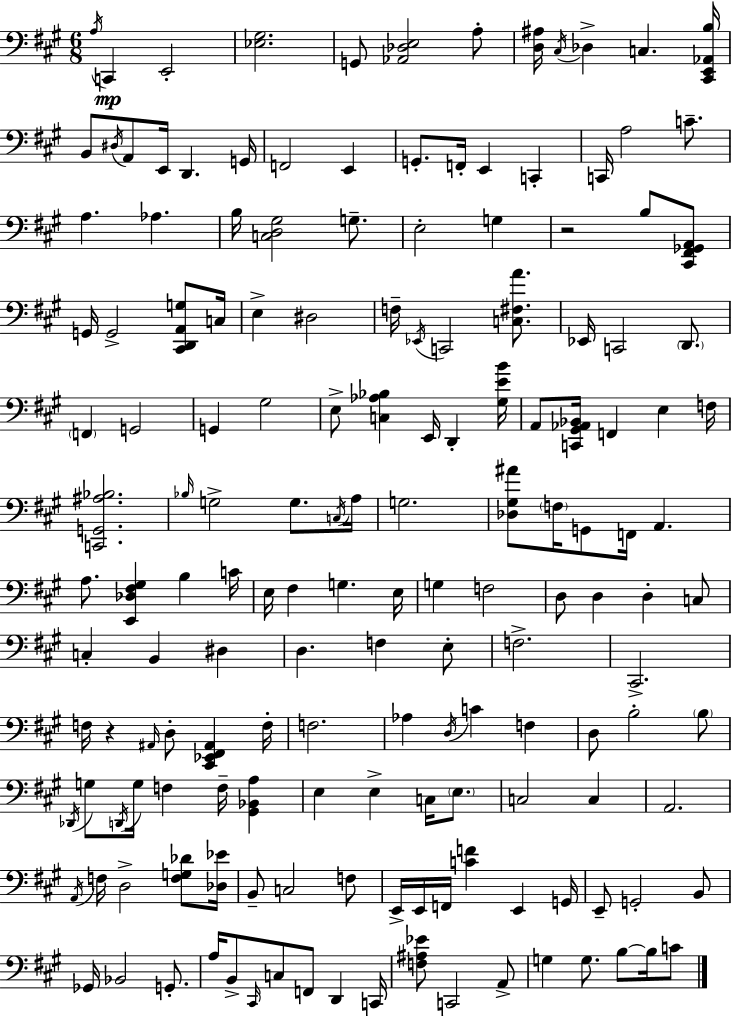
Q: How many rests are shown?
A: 2